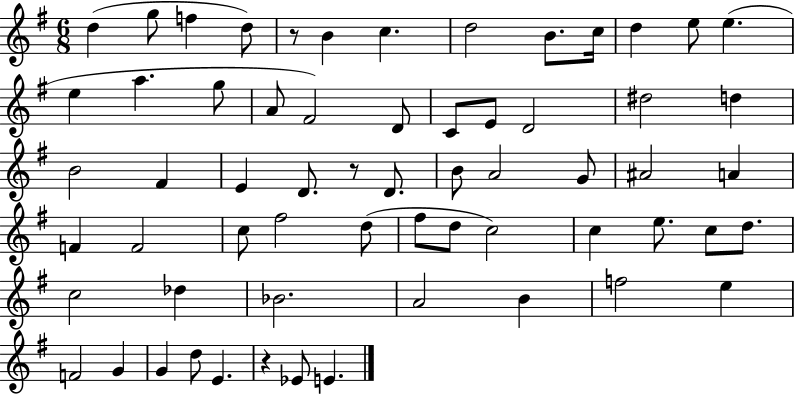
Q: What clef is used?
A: treble